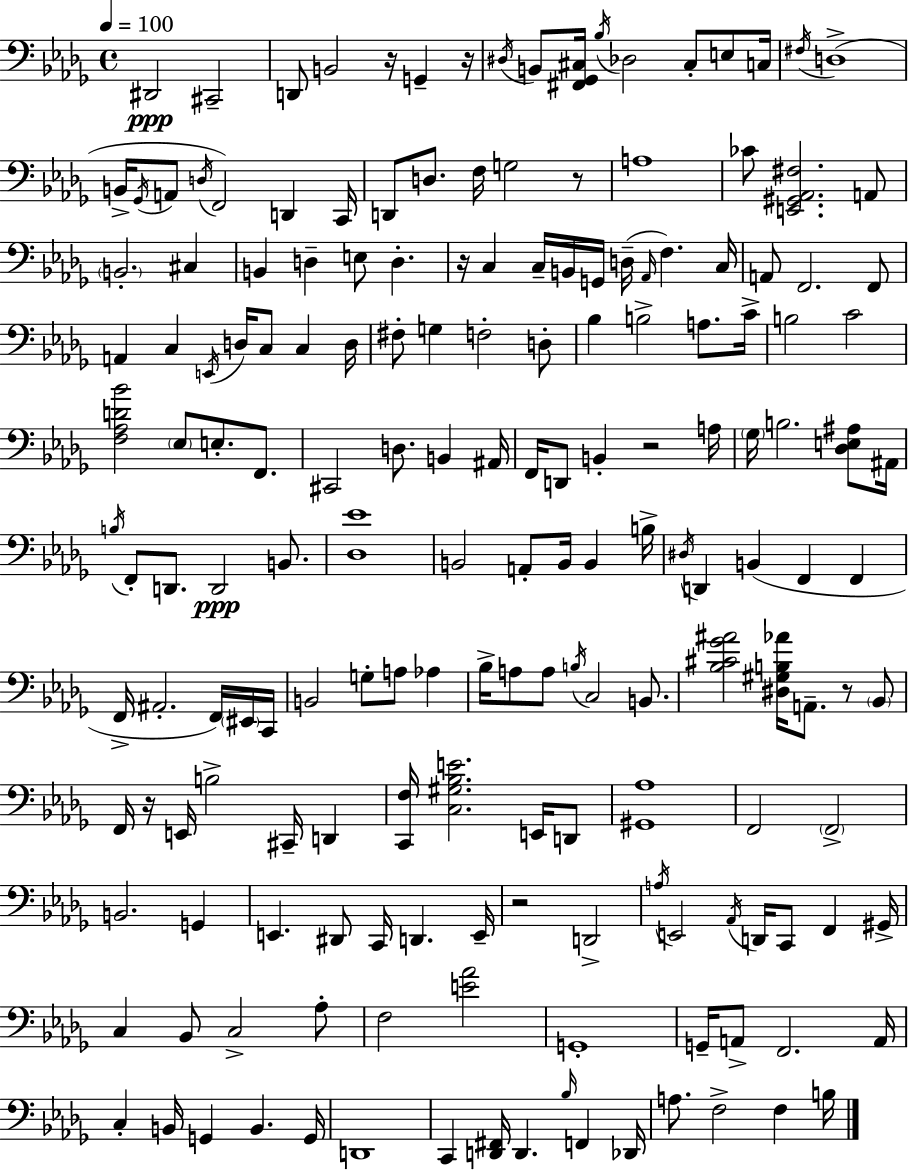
D#2/h C#2/h D2/e B2/h R/s G2/q R/s {D#3/s} B2/e [F#2,Gb2,C#3]/s {Bb3/s} Db3/h C#3/e E3/e C3/s {F#3/s} D3/w B2/s {Gb2/s} A2/e {D3/s} F2/h D2/q C2/s D2/e D3/e. F3/s G3/h R/e A3/w Cb4/e [E2,G#2,Ab2,F#3]/h. A2/e B2/h. C#3/q B2/q D3/q E3/e D3/q. R/s C3/q C3/s B2/s G2/s D3/s {Ab2/s} F3/q. C3/s A2/e F2/h. F2/e A2/q C3/q {E2/s} D3/s C3/e C3/q D3/s F#3/e G3/q F3/h D3/e Bb3/q B3/h A3/e. C4/s B3/h C4/h [F3,Ab3,D4,Bb4]/h Eb3/e E3/e. F2/e. C#2/h D3/e. B2/q A#2/s F2/s D2/e B2/q R/h A3/s Gb3/s B3/h. [Db3,E3,A#3]/e A#2/s {B3/s} F2/e D2/e. D2/h B2/e. [Db3,Eb4]/w B2/h A2/e B2/s B2/q B3/s {D#3/s} D2/q B2/q F2/q F2/q F2/s A#2/h. F2/s E#2/s C2/s B2/h G3/e A3/e Ab3/q Bb3/s A3/e A3/e {B3/s} C3/h B2/e. [Bb3,C#4,Gb4,A#4]/h [D#3,G#3,B3,Ab4]/s A2/e. R/e Bb2/e F2/s R/s E2/s B3/h C#2/s D2/q [C2,F3]/s [C3,G#3,Bb3,E4]/h. E2/s D2/e [G#2,Ab3]/w F2/h F2/h B2/h. G2/q E2/q. D#2/e C2/s D2/q. E2/s R/h D2/h {A3/s} E2/h {Ab2/s} D2/s C2/e F2/q G#2/s C3/q Bb2/e C3/h Ab3/e F3/h [E4,Ab4]/h G2/w G2/s A2/e F2/h. A2/s C3/q B2/s G2/q B2/q. G2/s D2/w C2/q [D2,F#2]/s D2/q. {Bb3/s} F2/q Db2/s A3/e. F3/h F3/q B3/s